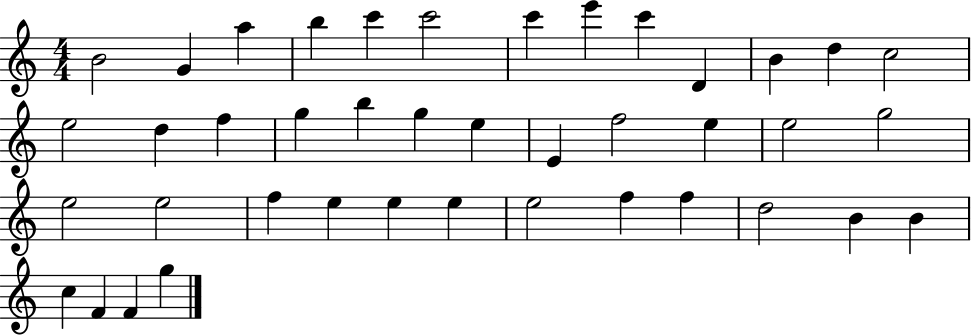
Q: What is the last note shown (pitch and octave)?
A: G5